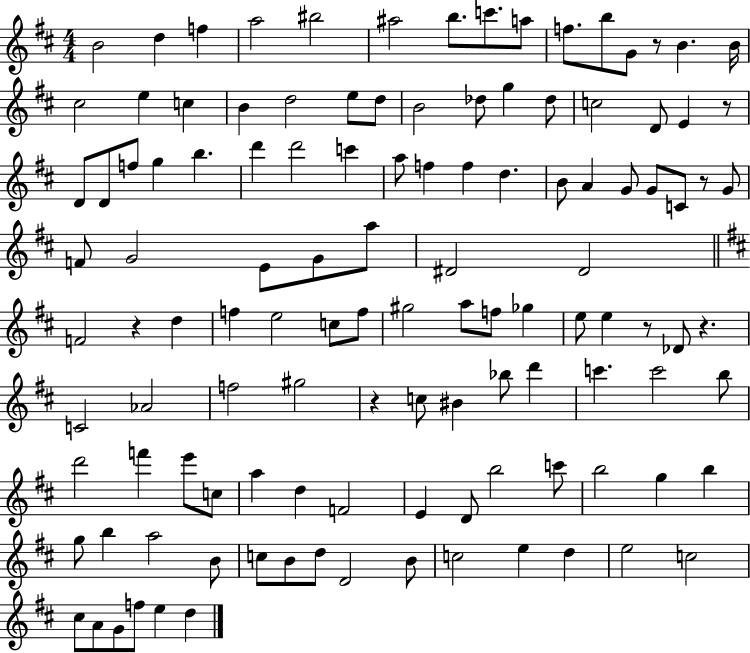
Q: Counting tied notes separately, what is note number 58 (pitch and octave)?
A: C5